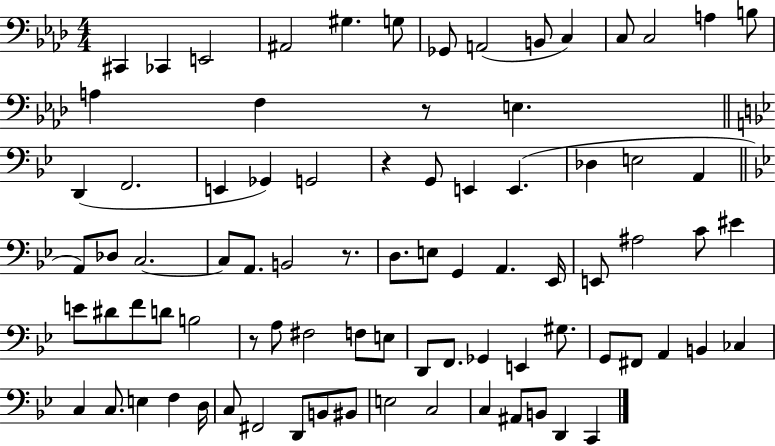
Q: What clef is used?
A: bass